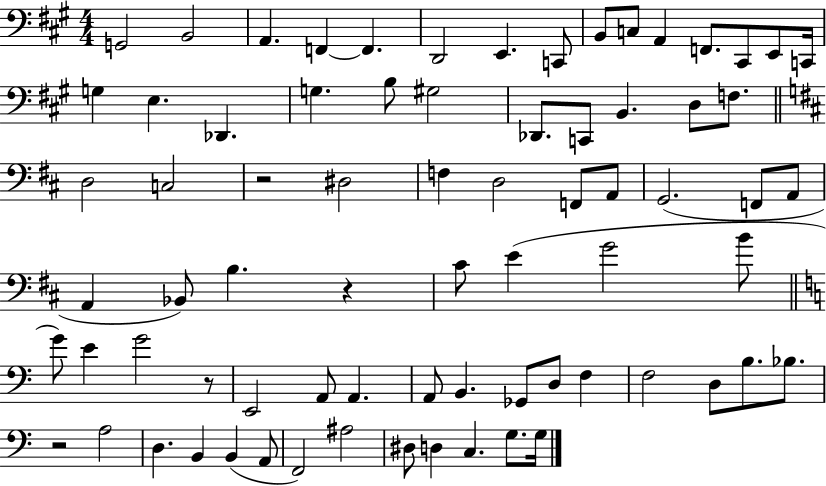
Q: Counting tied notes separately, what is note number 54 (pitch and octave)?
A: F3